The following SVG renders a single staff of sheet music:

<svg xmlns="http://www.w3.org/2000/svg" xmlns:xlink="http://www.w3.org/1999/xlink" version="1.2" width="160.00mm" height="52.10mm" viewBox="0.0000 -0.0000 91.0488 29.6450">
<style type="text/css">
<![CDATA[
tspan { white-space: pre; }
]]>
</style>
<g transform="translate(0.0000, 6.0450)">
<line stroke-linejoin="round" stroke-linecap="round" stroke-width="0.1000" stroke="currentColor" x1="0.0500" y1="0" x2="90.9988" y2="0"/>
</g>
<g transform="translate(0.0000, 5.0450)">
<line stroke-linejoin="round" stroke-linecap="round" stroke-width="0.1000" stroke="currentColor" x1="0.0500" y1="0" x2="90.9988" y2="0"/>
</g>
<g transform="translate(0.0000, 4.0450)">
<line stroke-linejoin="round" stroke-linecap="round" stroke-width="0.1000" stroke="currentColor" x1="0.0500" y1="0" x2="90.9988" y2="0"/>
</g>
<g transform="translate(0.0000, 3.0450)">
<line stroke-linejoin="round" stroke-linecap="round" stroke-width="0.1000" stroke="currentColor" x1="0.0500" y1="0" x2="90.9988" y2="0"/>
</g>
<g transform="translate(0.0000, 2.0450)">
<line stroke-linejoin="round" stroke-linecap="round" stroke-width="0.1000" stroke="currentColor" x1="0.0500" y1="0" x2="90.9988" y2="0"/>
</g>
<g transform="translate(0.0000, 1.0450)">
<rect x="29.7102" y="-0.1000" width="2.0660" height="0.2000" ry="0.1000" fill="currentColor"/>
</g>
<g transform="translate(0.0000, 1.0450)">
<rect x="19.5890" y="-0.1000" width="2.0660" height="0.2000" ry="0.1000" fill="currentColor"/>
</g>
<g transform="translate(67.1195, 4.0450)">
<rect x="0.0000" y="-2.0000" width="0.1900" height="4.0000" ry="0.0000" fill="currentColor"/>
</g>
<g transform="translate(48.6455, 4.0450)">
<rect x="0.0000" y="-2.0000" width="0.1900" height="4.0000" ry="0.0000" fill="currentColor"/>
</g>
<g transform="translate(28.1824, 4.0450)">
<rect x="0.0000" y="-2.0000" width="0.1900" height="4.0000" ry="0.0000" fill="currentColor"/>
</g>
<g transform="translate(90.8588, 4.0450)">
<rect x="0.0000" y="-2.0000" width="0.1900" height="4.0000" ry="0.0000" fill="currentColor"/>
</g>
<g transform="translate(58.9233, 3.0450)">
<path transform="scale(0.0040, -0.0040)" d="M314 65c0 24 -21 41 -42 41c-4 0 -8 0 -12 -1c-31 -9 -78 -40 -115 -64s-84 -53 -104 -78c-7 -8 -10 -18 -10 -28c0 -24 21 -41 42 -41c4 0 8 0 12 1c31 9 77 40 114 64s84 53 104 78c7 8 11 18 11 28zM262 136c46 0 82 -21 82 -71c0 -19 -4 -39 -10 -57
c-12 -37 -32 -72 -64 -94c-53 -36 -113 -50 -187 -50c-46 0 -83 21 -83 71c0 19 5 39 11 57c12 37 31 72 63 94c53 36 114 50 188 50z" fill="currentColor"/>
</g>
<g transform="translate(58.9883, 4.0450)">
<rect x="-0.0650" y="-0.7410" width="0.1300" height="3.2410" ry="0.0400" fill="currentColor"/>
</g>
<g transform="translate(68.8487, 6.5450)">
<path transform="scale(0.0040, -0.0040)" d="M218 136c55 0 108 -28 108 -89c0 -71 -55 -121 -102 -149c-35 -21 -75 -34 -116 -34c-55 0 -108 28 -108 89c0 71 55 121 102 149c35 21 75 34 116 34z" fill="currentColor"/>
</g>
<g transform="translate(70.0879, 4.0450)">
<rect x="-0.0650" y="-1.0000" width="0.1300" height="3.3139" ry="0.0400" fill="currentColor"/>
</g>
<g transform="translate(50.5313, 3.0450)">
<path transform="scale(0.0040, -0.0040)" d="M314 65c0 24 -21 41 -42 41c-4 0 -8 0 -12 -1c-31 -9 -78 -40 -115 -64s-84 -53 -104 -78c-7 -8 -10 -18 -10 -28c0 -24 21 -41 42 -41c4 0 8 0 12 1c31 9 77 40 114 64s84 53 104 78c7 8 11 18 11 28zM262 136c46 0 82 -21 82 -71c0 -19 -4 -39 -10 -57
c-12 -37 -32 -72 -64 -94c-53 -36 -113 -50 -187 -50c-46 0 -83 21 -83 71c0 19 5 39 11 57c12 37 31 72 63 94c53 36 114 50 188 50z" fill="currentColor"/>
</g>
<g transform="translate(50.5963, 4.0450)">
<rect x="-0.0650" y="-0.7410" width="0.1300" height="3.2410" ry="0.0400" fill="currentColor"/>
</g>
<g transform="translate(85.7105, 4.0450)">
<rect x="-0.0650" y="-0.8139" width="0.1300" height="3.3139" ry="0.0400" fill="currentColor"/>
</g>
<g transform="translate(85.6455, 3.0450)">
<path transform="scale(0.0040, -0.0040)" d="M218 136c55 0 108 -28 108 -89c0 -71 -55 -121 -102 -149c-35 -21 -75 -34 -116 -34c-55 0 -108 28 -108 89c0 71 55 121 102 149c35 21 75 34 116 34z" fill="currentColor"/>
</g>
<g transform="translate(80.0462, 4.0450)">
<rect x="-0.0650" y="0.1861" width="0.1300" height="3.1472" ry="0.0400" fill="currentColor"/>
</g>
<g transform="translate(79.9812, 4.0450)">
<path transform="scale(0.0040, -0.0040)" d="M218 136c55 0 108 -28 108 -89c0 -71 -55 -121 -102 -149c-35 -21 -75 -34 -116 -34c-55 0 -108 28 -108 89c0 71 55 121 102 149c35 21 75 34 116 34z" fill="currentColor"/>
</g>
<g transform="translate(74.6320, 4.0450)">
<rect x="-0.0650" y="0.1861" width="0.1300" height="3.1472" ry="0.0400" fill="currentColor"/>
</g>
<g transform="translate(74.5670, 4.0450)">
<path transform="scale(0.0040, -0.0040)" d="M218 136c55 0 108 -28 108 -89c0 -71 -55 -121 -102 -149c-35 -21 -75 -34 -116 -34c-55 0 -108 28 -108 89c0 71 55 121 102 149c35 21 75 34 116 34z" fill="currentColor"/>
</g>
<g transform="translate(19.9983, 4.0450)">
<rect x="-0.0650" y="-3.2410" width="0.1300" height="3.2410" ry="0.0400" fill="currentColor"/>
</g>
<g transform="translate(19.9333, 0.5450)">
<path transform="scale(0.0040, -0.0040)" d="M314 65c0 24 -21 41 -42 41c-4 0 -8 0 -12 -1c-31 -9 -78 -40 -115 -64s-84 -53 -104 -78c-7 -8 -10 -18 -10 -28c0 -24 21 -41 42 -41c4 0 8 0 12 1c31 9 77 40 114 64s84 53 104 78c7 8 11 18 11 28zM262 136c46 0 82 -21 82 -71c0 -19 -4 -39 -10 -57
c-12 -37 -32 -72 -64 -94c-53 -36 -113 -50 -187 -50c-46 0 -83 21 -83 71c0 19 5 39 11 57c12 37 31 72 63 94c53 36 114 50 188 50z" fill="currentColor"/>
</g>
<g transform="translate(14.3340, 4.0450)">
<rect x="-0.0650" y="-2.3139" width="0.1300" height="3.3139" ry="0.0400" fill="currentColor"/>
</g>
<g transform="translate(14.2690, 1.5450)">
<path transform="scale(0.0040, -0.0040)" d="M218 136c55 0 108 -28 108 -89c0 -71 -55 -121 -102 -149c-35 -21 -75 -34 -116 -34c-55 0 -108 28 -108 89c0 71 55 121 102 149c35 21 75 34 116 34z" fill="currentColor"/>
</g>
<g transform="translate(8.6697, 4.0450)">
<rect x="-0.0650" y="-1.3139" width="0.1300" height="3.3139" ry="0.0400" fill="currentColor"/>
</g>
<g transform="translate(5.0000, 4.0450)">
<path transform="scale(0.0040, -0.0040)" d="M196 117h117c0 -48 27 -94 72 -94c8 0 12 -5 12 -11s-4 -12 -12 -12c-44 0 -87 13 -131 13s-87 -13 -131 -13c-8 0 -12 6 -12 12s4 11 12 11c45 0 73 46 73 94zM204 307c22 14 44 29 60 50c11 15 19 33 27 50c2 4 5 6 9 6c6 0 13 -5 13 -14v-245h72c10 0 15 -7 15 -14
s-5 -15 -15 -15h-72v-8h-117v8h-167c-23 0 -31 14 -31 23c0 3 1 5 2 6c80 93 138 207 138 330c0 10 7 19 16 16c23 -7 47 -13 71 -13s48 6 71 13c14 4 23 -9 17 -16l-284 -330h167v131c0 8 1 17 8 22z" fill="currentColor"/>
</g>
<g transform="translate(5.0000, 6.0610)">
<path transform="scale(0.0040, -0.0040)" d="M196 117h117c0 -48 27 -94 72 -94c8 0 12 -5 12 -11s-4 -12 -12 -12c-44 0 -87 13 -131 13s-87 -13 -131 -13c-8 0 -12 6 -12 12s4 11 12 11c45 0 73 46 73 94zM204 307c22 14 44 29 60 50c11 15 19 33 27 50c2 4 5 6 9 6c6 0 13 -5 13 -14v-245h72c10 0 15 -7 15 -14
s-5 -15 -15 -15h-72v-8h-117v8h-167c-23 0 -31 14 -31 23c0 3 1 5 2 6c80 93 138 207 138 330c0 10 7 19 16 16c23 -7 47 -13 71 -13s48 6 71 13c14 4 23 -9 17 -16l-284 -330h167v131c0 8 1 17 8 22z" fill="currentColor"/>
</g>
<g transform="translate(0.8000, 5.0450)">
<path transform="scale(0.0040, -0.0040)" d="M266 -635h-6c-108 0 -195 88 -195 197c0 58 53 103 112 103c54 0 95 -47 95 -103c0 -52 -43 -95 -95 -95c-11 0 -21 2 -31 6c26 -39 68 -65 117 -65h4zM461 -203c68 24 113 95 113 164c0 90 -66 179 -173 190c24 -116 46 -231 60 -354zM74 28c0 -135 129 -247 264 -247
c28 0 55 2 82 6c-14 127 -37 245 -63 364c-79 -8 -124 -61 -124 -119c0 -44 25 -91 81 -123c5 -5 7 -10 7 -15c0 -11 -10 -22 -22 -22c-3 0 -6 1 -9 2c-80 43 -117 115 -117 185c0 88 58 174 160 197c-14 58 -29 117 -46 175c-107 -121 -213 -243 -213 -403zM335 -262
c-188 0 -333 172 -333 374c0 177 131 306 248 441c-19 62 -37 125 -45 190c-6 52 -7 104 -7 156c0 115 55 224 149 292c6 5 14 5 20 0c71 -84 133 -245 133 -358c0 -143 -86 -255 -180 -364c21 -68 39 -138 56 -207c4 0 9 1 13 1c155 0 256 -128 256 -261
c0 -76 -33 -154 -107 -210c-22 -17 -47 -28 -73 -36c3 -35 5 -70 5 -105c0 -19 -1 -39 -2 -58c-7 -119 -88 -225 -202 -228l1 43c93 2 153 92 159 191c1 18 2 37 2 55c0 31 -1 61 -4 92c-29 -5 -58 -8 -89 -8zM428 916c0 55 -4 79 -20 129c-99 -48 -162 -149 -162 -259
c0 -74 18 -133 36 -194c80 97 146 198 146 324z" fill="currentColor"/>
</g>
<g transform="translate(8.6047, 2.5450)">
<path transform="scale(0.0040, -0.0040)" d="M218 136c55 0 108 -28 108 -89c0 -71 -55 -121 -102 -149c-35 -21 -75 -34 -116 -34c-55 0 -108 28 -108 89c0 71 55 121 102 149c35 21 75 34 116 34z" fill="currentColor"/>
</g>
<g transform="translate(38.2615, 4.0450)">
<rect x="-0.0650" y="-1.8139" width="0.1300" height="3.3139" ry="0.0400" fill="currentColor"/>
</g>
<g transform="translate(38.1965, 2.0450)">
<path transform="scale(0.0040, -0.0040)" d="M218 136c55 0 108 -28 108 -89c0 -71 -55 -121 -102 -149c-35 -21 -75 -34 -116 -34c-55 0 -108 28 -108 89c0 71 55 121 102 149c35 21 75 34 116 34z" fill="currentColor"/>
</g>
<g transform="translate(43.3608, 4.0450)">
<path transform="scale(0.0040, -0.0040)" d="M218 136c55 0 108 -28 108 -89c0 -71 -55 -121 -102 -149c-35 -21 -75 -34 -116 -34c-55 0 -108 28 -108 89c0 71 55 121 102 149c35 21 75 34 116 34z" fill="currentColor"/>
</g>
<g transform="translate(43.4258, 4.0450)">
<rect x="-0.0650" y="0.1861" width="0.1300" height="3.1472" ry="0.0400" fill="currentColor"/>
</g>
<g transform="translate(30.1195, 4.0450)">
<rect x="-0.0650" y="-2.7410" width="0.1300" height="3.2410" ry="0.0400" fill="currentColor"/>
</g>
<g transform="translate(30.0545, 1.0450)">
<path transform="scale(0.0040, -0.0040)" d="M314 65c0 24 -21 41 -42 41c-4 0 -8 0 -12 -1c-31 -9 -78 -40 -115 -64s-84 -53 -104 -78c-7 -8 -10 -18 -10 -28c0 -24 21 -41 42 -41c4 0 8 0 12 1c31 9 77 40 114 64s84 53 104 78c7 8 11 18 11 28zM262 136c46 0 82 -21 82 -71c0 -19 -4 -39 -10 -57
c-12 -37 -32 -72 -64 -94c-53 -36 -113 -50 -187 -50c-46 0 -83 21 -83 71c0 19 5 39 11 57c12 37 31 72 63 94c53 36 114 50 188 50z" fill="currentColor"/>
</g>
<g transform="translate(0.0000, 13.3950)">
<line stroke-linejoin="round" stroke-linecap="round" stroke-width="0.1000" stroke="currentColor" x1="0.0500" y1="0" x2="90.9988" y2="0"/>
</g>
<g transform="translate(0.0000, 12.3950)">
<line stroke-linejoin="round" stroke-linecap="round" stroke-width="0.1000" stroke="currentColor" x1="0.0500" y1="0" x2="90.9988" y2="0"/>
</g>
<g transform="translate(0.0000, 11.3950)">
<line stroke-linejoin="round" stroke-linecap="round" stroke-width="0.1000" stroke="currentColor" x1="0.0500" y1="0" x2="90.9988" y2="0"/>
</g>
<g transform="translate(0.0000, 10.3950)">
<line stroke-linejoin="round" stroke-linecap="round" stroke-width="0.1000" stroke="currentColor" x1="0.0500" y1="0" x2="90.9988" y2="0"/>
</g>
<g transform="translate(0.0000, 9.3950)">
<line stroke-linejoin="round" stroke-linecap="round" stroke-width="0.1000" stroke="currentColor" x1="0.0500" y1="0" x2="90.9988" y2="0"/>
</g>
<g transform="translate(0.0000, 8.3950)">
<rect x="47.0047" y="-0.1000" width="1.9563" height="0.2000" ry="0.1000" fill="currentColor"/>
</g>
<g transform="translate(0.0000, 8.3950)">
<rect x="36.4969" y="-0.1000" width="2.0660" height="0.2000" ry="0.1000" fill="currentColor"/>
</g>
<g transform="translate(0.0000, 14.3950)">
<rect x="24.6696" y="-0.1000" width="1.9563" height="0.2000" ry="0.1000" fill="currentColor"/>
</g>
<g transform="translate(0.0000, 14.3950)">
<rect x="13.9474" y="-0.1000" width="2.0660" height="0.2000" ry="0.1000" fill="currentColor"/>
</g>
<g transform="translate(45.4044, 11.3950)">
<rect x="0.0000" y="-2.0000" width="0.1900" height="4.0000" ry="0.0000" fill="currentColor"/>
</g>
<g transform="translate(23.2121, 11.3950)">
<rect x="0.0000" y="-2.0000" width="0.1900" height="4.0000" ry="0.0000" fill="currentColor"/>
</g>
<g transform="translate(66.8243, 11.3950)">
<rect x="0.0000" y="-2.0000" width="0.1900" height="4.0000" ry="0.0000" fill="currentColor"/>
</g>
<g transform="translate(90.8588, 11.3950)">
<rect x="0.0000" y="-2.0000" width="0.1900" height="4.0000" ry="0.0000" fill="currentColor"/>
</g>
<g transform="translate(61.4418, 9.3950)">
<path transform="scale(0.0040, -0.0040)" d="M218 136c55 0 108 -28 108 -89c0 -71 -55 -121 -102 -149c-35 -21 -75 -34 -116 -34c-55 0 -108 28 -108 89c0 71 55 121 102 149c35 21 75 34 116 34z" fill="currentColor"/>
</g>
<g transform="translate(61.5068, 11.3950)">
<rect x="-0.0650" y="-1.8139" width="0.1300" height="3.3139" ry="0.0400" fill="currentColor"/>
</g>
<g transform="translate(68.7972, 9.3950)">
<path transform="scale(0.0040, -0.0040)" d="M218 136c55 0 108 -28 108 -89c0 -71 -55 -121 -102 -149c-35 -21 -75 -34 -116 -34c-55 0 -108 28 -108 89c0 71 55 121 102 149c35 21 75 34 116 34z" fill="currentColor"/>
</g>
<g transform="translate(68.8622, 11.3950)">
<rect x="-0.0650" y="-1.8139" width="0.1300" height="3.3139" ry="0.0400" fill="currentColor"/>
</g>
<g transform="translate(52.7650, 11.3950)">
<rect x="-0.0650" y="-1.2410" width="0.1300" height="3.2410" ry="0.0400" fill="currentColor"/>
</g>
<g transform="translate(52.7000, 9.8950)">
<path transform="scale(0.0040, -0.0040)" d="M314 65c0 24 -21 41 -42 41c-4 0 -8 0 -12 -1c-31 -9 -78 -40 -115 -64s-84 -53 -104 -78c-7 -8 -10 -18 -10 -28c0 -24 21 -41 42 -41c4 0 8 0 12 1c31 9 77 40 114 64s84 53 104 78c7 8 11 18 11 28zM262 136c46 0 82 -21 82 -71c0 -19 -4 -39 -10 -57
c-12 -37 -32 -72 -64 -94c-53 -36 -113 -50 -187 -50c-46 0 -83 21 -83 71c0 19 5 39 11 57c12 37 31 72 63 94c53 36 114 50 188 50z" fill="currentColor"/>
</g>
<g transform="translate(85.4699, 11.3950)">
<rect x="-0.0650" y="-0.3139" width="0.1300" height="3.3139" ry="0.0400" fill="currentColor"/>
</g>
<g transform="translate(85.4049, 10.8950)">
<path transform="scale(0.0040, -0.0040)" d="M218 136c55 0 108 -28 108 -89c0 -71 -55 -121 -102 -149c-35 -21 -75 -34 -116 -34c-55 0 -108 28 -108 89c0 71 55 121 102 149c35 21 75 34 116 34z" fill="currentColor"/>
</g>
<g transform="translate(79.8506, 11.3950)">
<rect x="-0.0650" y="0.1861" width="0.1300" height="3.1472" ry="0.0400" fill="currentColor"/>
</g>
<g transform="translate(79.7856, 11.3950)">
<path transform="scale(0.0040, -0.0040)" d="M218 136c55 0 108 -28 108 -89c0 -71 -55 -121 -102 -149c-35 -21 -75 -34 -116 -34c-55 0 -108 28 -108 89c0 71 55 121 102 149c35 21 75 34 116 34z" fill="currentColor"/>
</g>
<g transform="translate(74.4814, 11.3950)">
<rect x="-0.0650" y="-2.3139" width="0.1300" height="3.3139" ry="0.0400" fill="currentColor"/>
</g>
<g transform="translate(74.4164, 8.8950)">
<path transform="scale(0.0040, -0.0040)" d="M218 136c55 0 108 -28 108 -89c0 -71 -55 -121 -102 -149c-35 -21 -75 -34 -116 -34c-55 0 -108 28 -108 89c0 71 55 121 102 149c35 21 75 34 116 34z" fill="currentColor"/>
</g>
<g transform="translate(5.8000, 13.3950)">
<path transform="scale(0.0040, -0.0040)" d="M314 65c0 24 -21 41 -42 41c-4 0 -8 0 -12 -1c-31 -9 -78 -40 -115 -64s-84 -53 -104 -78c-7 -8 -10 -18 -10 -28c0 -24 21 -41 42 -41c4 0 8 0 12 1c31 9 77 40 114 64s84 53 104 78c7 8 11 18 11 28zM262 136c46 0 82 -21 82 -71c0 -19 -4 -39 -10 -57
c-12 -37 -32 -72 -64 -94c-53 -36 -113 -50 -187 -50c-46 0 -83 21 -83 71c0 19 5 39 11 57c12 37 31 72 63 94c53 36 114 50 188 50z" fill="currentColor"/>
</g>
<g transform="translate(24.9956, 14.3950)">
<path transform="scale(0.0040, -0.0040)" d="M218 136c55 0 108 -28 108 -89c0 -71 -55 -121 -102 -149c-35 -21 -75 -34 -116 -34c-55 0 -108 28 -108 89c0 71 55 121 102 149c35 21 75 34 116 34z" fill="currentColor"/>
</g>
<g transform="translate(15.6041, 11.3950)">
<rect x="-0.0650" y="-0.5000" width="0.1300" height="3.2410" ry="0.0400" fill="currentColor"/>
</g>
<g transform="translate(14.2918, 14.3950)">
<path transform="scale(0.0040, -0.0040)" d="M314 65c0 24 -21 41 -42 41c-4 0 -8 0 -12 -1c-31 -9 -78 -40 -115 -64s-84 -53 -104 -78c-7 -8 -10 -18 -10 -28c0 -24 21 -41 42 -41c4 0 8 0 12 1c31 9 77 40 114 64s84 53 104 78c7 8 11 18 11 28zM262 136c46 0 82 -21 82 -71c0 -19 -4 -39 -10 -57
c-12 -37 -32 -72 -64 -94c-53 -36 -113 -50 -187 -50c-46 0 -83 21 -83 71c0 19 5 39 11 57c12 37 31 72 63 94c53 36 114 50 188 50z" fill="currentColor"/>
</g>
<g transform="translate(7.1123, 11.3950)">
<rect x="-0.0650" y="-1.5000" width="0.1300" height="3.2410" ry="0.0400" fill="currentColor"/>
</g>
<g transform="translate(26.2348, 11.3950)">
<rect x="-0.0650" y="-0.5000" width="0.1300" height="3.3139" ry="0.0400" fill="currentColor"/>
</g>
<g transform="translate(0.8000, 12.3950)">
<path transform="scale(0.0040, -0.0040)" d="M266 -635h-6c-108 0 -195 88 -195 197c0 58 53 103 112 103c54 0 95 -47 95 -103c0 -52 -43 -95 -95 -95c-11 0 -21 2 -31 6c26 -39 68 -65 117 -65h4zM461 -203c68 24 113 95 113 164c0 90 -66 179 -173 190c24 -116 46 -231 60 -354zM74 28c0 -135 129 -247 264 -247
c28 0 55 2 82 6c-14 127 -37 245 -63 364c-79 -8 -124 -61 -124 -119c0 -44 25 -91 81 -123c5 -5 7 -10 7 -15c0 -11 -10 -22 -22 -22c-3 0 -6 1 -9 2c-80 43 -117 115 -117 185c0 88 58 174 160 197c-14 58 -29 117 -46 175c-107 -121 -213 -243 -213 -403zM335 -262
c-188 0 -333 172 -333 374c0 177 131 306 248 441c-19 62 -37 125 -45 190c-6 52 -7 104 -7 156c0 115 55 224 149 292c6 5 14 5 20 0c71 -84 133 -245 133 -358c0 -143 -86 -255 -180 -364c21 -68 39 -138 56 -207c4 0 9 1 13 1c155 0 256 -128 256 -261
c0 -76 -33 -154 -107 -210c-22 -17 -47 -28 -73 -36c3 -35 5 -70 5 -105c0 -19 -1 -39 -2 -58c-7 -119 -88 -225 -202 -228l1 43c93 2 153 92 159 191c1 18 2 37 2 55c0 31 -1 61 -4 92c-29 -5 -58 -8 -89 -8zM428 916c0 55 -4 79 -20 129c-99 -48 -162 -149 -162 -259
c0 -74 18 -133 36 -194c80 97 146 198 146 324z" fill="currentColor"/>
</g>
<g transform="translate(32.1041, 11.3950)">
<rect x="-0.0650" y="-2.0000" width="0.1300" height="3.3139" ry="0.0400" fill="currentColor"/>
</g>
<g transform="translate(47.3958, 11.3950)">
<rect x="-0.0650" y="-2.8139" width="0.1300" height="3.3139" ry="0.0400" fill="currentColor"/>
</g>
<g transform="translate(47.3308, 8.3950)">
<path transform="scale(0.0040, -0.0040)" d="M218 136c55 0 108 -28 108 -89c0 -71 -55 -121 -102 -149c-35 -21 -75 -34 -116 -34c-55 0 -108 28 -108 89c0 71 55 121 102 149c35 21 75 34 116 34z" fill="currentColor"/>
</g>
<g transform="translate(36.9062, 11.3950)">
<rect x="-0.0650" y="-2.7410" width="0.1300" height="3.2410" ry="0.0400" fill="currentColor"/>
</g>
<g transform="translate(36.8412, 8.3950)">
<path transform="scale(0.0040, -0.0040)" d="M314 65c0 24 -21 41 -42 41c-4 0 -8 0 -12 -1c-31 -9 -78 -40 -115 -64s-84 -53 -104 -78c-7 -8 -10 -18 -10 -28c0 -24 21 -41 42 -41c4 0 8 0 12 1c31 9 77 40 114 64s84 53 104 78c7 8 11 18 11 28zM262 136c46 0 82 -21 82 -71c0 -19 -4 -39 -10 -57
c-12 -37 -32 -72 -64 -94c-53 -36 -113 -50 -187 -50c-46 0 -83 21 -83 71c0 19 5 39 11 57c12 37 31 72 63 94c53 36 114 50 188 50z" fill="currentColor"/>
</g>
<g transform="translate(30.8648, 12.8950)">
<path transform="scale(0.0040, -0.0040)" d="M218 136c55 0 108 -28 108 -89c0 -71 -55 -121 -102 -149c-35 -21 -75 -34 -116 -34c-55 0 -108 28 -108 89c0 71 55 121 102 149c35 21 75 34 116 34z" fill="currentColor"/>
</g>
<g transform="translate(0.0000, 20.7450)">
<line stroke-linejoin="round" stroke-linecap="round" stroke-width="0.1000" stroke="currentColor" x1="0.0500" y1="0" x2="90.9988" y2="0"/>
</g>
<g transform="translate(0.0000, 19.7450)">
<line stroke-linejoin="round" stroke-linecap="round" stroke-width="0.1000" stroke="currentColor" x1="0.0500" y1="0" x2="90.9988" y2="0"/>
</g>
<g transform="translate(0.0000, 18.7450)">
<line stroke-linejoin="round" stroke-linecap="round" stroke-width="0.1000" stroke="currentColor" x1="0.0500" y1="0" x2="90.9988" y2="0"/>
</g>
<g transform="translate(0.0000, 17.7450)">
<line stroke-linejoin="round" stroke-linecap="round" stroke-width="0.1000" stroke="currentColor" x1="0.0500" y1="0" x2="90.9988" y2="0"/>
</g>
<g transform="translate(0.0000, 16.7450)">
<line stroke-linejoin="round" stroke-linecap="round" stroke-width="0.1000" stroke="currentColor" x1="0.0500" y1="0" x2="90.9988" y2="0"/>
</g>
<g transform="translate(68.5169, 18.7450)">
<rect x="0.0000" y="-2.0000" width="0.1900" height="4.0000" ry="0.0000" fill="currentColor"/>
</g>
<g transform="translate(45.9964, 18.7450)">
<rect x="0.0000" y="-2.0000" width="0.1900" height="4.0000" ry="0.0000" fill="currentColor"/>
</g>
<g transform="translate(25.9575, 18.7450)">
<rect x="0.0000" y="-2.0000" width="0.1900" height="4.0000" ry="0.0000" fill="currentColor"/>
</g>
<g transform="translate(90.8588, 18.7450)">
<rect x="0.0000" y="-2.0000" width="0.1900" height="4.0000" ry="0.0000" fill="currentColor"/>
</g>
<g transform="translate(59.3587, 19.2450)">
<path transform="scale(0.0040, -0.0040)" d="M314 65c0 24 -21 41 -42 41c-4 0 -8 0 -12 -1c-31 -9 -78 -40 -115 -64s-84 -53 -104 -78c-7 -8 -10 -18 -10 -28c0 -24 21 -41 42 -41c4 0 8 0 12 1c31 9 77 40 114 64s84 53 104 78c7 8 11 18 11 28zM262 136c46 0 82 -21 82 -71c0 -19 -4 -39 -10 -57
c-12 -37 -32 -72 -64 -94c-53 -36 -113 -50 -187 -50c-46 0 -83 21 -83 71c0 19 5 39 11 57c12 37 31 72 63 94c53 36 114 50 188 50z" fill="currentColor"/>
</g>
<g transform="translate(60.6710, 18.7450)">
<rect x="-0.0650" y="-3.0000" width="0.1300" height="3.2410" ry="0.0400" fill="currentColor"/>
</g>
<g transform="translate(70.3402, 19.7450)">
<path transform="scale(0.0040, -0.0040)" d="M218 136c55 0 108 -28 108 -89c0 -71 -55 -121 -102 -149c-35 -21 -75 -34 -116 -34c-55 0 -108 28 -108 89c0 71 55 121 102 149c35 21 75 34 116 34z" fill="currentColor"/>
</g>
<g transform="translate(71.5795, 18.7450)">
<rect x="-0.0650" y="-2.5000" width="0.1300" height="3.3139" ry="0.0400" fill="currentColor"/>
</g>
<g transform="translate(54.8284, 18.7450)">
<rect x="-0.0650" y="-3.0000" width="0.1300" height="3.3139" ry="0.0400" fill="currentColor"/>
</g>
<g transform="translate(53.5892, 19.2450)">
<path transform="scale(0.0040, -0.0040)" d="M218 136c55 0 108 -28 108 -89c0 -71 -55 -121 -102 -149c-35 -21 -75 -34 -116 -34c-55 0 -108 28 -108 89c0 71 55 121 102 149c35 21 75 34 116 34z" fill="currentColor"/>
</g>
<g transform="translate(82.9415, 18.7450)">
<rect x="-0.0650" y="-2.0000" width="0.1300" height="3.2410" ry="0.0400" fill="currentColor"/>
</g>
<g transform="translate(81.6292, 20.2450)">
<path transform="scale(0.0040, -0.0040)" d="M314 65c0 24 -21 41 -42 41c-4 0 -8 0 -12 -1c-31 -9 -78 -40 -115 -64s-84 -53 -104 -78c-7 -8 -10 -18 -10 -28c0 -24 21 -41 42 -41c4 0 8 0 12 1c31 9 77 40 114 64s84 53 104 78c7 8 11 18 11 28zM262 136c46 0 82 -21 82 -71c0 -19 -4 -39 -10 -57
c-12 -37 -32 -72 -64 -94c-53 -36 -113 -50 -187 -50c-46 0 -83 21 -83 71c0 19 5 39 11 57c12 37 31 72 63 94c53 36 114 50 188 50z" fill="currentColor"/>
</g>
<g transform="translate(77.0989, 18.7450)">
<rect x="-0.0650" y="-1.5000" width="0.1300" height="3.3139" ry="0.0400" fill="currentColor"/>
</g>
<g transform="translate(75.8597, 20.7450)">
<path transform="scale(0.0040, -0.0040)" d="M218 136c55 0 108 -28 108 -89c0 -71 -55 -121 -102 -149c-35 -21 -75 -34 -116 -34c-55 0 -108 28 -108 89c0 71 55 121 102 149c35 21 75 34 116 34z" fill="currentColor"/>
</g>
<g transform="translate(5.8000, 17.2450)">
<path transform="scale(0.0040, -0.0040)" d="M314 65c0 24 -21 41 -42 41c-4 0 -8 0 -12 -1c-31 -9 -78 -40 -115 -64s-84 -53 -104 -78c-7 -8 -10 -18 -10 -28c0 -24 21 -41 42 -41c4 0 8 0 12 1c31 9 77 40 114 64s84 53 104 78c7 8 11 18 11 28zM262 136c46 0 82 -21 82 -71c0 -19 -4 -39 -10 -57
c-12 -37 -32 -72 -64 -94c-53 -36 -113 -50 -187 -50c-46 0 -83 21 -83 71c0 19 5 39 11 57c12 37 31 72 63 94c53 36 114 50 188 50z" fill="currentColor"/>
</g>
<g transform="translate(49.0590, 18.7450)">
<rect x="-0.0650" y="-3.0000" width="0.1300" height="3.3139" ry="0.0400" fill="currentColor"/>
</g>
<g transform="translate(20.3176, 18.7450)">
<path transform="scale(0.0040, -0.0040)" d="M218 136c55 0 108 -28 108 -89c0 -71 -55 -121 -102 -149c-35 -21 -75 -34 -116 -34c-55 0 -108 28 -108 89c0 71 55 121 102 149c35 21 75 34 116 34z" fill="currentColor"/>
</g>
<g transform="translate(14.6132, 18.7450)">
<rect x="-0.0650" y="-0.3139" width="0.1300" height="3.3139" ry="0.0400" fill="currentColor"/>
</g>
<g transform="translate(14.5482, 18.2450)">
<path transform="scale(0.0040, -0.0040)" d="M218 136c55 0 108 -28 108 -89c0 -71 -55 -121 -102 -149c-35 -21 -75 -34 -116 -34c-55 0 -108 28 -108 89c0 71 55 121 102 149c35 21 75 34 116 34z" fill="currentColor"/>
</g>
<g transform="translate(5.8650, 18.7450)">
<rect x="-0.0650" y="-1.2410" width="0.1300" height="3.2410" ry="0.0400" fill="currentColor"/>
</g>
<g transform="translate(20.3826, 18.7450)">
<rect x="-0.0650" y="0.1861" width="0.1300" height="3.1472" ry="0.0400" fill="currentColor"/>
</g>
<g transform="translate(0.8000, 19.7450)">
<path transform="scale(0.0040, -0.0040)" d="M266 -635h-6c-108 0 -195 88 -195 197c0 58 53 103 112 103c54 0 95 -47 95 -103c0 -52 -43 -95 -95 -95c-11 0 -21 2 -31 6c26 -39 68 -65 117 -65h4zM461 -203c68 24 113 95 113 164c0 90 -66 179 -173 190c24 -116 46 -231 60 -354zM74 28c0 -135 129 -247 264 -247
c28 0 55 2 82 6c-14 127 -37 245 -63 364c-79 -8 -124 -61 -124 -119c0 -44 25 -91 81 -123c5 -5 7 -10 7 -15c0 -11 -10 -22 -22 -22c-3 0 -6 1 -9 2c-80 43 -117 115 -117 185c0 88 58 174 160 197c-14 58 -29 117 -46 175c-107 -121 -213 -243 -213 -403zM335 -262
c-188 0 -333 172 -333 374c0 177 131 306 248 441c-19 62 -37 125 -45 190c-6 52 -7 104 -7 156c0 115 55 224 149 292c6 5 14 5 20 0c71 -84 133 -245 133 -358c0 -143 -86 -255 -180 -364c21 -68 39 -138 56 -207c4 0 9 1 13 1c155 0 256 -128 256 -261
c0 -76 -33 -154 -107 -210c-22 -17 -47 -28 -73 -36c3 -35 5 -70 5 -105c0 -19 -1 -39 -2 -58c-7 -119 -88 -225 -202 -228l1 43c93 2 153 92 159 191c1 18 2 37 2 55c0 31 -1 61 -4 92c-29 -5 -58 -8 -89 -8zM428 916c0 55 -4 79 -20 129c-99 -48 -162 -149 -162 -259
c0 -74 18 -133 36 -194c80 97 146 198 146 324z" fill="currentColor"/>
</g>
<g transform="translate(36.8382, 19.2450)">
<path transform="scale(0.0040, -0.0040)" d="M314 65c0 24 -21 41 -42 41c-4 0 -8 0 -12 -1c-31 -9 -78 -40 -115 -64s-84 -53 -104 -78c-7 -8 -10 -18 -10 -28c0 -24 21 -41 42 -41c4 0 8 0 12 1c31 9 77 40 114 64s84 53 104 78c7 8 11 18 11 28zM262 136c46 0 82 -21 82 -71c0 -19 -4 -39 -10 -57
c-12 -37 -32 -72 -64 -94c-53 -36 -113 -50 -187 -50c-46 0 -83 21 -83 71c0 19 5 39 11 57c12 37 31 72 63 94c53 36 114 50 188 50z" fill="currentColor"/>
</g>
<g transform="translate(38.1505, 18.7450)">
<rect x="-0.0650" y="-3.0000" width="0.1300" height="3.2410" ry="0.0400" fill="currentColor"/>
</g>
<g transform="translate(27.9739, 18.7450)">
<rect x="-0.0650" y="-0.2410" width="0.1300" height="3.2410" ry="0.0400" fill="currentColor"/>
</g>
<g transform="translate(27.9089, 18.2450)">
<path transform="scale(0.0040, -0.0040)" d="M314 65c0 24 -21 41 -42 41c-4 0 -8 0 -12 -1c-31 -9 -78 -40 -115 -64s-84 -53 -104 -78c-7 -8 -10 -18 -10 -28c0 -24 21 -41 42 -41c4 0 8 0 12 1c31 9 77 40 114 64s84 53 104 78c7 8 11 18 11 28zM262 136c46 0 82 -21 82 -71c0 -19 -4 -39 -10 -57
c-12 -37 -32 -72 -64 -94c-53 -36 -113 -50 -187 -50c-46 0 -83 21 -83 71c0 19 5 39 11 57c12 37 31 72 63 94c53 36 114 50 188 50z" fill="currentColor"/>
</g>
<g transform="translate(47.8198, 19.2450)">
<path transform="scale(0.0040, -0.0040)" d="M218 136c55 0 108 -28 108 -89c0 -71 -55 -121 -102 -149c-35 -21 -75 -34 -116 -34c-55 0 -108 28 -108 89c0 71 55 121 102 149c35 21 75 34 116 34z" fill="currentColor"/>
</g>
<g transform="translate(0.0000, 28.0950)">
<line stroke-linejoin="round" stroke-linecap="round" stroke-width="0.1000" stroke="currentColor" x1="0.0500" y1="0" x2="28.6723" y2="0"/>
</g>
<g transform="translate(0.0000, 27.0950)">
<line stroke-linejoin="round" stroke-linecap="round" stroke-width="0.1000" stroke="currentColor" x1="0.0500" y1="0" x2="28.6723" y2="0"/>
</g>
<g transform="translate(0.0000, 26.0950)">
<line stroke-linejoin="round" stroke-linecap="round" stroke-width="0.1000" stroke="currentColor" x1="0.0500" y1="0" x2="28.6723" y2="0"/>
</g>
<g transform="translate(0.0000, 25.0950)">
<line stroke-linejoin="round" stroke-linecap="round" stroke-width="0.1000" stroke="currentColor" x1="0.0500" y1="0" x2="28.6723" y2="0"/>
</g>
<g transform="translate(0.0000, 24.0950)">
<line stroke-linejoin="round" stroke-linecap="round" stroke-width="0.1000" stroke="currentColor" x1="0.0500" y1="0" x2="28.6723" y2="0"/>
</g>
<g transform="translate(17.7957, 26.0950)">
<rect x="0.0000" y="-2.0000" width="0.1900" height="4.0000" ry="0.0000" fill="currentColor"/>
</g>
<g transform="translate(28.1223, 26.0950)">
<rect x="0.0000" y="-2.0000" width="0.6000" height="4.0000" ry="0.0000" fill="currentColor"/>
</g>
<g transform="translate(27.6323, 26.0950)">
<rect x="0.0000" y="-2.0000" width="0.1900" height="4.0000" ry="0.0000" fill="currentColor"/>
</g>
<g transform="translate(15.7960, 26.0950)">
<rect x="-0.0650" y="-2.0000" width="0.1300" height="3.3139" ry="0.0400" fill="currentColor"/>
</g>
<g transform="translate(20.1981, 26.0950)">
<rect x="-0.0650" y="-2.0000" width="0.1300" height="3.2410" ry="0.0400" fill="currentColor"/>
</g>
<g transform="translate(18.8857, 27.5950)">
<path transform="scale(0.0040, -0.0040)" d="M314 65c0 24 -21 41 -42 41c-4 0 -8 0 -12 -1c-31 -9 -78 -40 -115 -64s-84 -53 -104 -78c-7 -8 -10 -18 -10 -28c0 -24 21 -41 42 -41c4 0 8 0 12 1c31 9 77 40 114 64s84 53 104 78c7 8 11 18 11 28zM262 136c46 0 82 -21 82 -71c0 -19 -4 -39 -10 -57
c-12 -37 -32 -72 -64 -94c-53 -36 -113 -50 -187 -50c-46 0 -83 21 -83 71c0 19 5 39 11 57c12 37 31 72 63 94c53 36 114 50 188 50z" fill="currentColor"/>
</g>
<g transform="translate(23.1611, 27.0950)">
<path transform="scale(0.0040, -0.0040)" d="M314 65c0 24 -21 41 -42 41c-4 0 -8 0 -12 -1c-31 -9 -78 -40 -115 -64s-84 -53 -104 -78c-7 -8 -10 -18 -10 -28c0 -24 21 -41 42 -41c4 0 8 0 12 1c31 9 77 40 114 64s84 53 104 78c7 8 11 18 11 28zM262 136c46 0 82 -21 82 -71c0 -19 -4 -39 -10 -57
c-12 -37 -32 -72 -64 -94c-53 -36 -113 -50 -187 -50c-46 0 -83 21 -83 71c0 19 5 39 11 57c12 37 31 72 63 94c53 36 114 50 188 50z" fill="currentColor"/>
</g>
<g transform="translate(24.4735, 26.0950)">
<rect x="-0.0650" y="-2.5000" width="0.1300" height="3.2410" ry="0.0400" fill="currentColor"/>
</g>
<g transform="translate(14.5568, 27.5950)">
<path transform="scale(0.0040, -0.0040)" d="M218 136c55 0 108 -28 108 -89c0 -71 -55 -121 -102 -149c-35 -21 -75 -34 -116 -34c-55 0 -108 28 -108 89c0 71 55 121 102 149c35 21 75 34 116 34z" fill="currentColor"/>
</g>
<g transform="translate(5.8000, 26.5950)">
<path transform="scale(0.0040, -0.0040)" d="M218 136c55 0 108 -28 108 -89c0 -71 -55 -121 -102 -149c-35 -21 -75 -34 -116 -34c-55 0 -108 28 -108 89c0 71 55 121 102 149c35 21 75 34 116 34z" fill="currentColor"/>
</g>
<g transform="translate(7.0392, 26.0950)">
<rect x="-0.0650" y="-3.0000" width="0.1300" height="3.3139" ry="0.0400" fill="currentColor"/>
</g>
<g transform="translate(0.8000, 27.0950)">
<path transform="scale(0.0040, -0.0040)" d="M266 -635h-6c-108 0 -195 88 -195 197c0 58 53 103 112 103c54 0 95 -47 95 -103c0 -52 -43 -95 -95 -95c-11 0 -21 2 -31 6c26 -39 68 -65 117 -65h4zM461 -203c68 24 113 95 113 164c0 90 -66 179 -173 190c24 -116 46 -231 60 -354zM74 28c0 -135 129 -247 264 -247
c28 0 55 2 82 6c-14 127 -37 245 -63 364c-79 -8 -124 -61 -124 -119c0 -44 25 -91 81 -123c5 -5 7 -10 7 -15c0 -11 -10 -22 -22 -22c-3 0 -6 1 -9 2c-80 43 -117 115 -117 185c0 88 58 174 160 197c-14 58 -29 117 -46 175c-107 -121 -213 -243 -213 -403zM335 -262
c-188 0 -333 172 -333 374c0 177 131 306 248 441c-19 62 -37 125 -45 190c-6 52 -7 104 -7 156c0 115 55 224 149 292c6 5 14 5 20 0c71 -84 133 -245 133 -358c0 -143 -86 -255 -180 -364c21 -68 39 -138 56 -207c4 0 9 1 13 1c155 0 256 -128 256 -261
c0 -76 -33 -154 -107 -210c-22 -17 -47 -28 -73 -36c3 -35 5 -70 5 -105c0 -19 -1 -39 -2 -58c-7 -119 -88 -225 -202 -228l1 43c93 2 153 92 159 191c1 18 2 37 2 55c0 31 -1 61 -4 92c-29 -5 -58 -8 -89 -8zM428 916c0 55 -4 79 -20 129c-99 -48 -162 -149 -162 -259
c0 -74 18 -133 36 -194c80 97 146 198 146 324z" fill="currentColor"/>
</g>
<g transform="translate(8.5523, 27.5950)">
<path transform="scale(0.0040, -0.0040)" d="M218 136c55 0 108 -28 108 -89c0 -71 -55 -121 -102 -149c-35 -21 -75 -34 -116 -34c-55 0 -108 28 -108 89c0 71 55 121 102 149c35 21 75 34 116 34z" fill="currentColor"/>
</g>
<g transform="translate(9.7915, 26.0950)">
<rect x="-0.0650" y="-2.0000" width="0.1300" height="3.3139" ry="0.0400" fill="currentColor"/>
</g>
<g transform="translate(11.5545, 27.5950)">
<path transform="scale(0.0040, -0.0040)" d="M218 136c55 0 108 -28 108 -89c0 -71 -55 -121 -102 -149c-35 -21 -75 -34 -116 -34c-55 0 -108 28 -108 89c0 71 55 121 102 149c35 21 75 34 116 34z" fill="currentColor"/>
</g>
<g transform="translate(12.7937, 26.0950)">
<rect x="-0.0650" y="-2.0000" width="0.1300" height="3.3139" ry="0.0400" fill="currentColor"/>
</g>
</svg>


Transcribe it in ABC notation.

X:1
T:
M:4/4
L:1/8
K:C
e2 g2 b4 | a4 f2 B2 | d4 d4 | D2 B2 B2 d2 |
E4 C4 | C2 F2 a4 | a2 e4 f2 | f2 g2 B2 c2 |
e4 c2 B2 | c4 A4 | A2 A2 A4 | G2 E2 F4 |
A2 F2 F2 F2 | F4 G4 |]